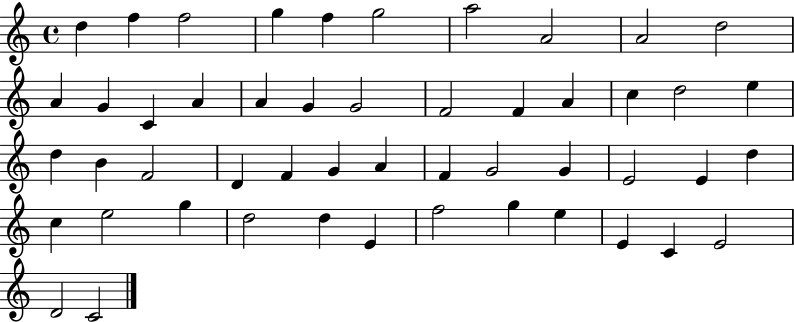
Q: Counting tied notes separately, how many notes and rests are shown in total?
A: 50